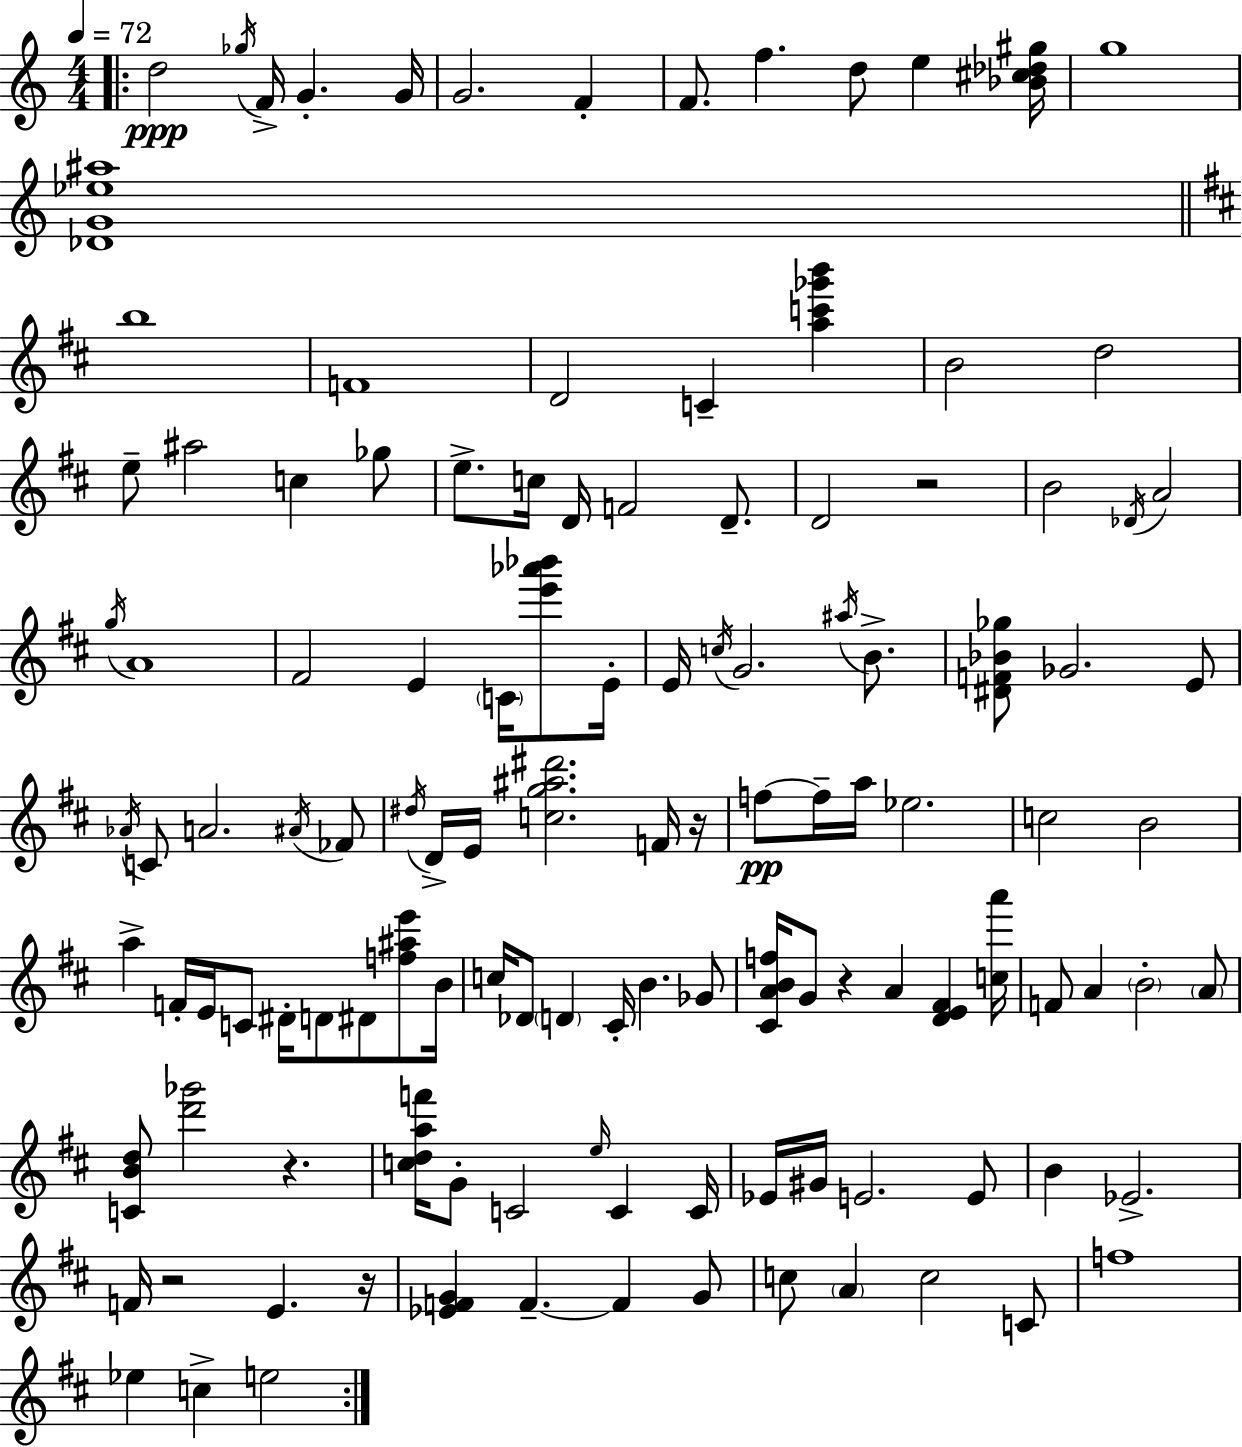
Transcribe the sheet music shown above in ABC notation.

X:1
T:
M:4/4
L:1/8
Q:1/4=72
K:Am
|: !ppp!d4 {/_g/2} !accent!F/2 .=G3 =G/2 | G6 .F2 | F3/2 f3 d e2 [_B^c_d^g]/2 | g8 |
[_DG_e^a]8 ||
K:D
b8 | =F8 | D4 !tenuto!=C2 [a=c'_g'b']2 | B4 d4 |
!tenuto!e ^a4 =c2 _g | !accent!e3/2 =c/2 D/2 =F4 !tenuto!D3/2 | D4 z4 | B4 {/_D/2} A4 |
{/g/2} A8 | F4 E2 =C/2 [e'_a'_b'] .E/2 | E/2 {/=c/2} G6 {/^a/2} !accent!B3/2 | [^D=F_B_g] _G6 E |
{/_A/2} =C =A6 {/^A/2} _F | {/^d/2} !accent!=D/2 E/2 [=cg^a^d']6 =F/2 z/2 | !pp!=f- !tenuto!=f/2 a/2 _e6 | =c4 B4 |
!accent!a2 .=F/2 E/2 =C .^D/2 =D ^D [=f^ae'] B/2 | =c/2 _D =D2 .^C/2 B3 _G | [CAB=f]/2 G z2 A2 [DE^F]2 [=ca']/2 | =F A2 .B4 A |
[=CBd] [d'_g']4 z3 | [=cda=f']/2 .G =C4 {e/2} =C2 =C/2 | _E/2 ^G/2 =E6 =E | B2 !accent!_E6 |
=F/2 z4 E3 z/2 | [_E=FG]2 !tenuto!=F3- =F2 G | =c A2 =c4 =C | =f8 |
_e2 !accent!=c2 =e4 :|